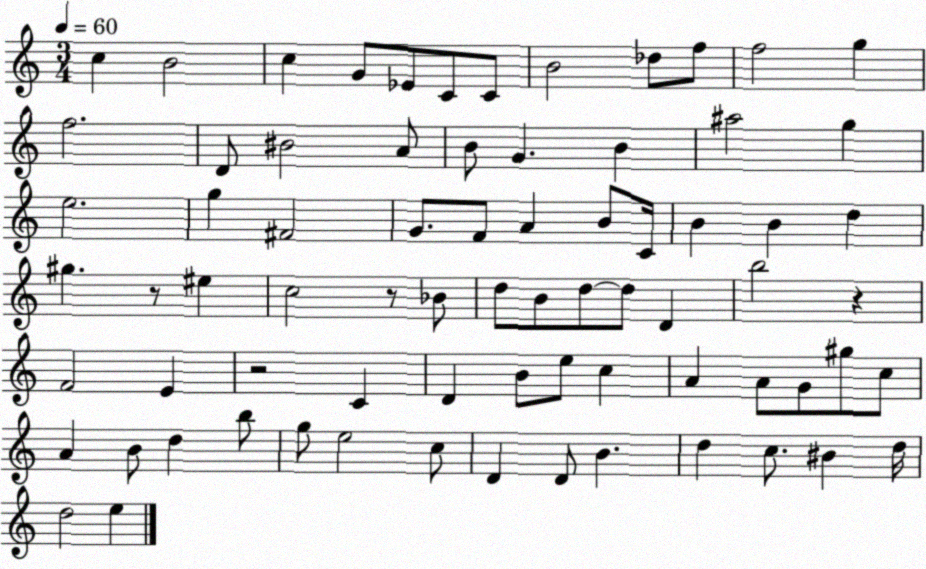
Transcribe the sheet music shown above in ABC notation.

X:1
T:
M:3/4
L:1/8
Q:1/4=60
K:C
c2 B4 | c2 G _E C C | B4 _d f | f4 g2 |
f6 | D ^B4 A | B G3 B2 | ^a4 g2 |
e6 | g2 ^F4 | G3/2 F A2 B C/2 | B2 B2 d2 |
^g3 z ^e2 | c4 z _B | d B d- d D2 | b4 z2 |
F4 E2 | z4 C2 | D2 B e c2 | A2 A G ^g c |
A2 B d2 b | g e4 c | D2 D B3 | d2 c3/2 ^B2 d/2 |
d4 e2 |]